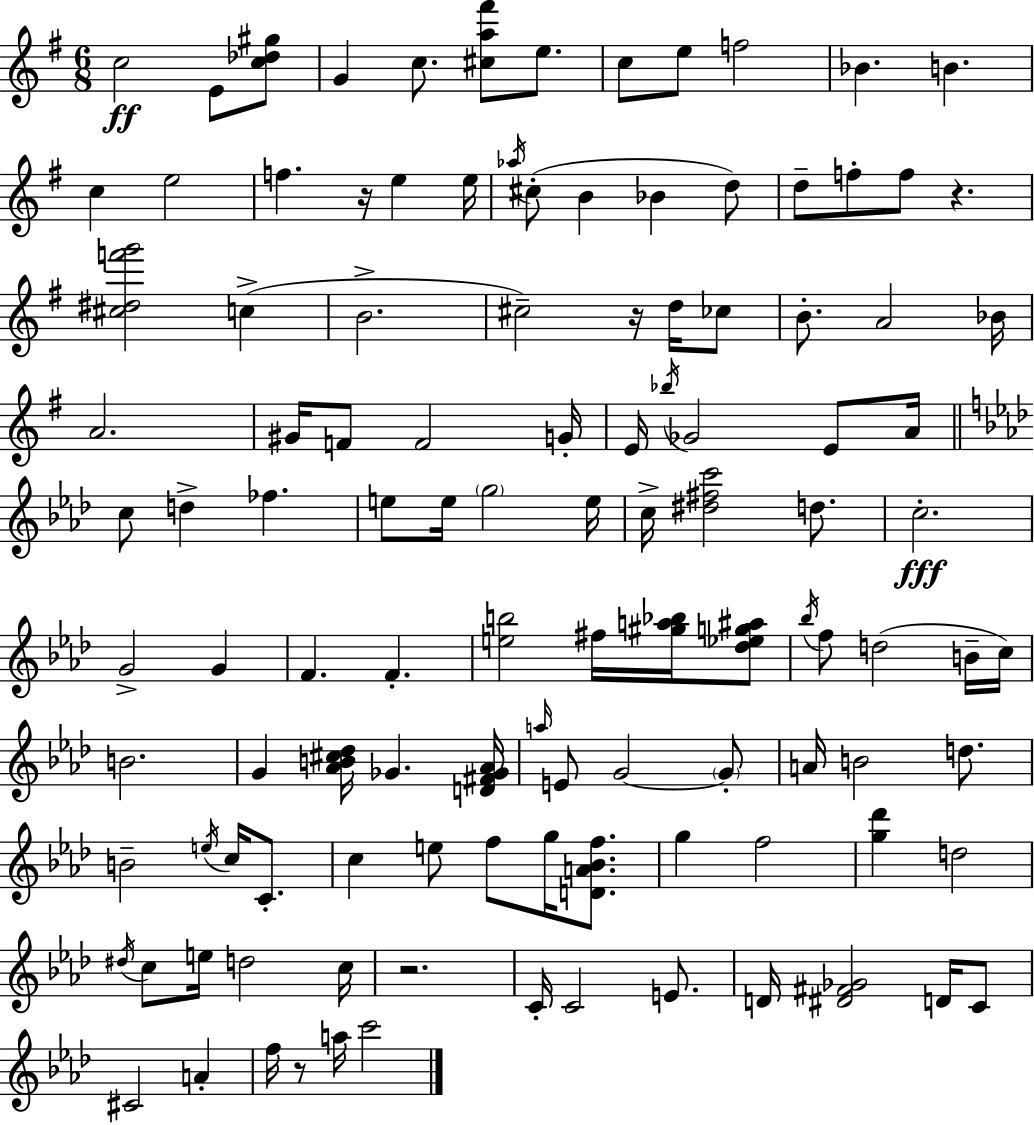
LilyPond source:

{
  \clef treble
  \numericTimeSignature
  \time 6/8
  \key g \major
  c''2\ff e'8 <c'' des'' gis''>8 | g'4 c''8. <cis'' a'' fis'''>8 e''8. | c''8 e''8 f''2 | bes'4. b'4. | \break c''4 e''2 | f''4. r16 e''4 e''16 | \acciaccatura { aes''16 }( cis''8-. b'4 bes'4 d''8) | d''8-- f''8-. f''8 r4. | \break <cis'' dis'' f''' g'''>2 c''4->( | b'2.-> | cis''2--) r16 d''16 ces''8 | b'8.-. a'2 bes'16 | \break a'2. | gis'16 f'8 f'2 g'16-. | e'16 \acciaccatura { bes''16 } ges'2 e'8 a'16 | \bar "||" \break \key aes \major c''8 d''4-> fes''4. | e''8 e''16 \parenthesize g''2 e''16 | c''16-> <dis'' fis'' c'''>2 d''8. | c''2.-.\fff | \break g'2-> g'4 | f'4. f'4.-. | <e'' b''>2 fis''16 <gis'' a'' bes''>16 <des'' ees'' g'' ais''>8 | \acciaccatura { bes''16 } f''8 d''2( b'16-- c''16) | \break b'2. | g'4 <aes' b' cis'' des''>16 ges'4. <d' fis' ges' aes'>16 | \grace { a''16 } e'8 g'2~ \parenthesize g'8-. | a'16 b'2 d''8. | \break b'2-- \acciaccatura { e''16 } c''16 c'8.-. | c''4 e''8 f''8 g''16 <d' a' bes' f''>8. | g''4 f''2 | <g'' des'''>4 d''2 | \break \acciaccatura { dis''16 } c''8 e''16 d''2 c''16 | r2. | c'16-. c'2 e'8. | d'16 <dis' fis' ges'>2 d'16 c'8 | \break cis'2 a'4-. | f''16 r8 a''16 c'''2 | \bar "|."
}